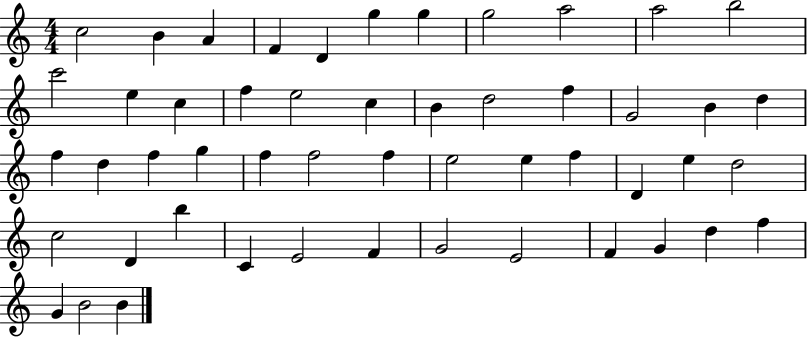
X:1
T:
M:4/4
L:1/8
K:C
c4 B2 A2 | F2 D2 g2 g2 | g4 a4 | a4 b4 |
c'4 e2 c2 | f2 e4 c2 | B2 d4 f2 | G4 B2 d2 |
f2 d2 f2 g2 | f2 f4 f2 | e4 e2 f2 | D2 e2 d4 |
c4 D2 b2 | C2 E4 F2 | G4 E4 | F2 G2 d2 f2 |
G2 B4 B2 |]